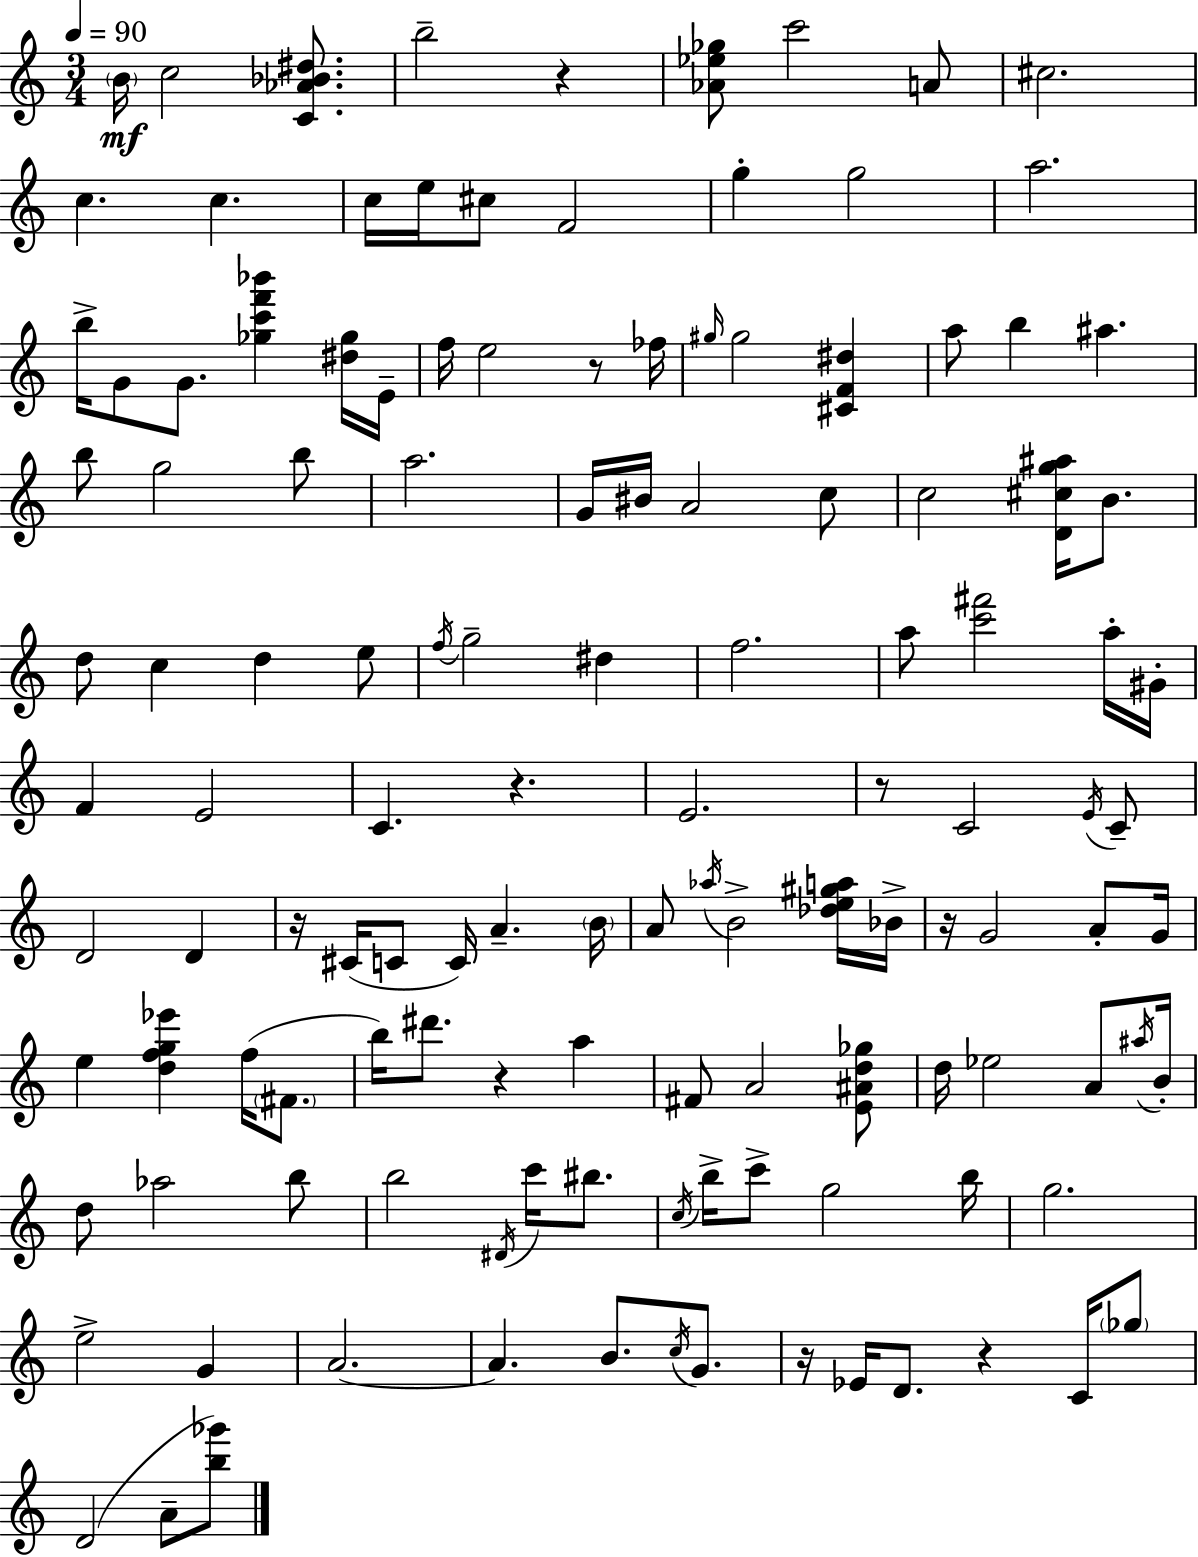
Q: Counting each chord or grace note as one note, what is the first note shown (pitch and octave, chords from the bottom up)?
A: B4